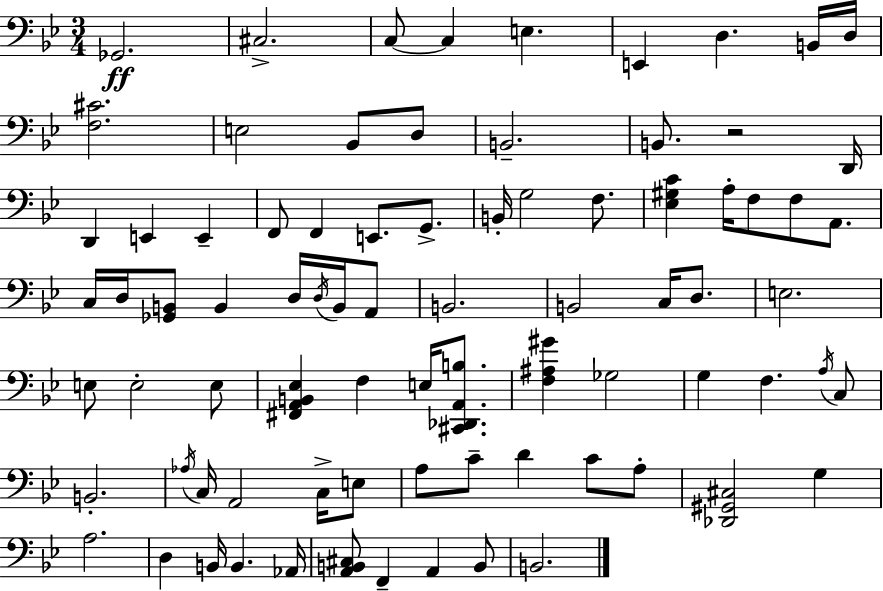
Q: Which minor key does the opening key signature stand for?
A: G minor